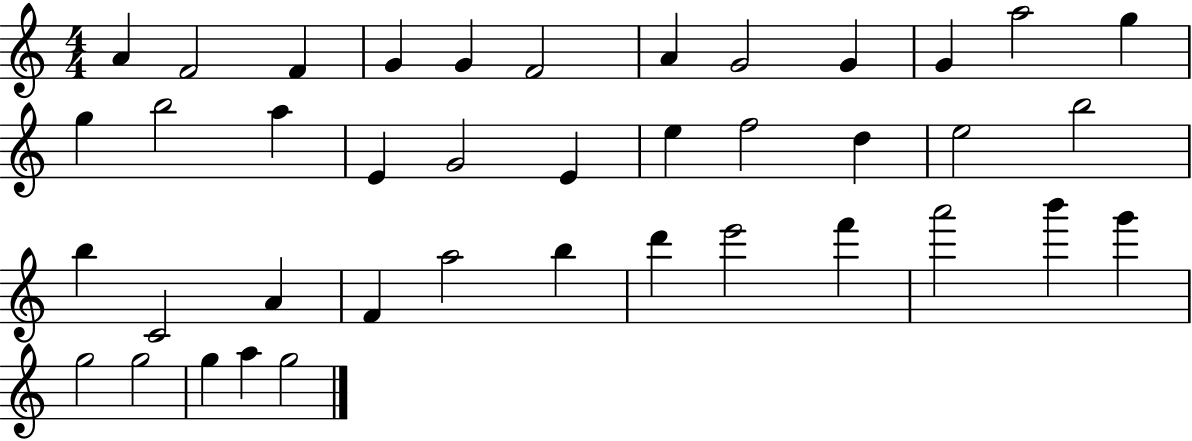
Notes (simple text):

A4/q F4/h F4/q G4/q G4/q F4/h A4/q G4/h G4/q G4/q A5/h G5/q G5/q B5/h A5/q E4/q G4/h E4/q E5/q F5/h D5/q E5/h B5/h B5/q C4/h A4/q F4/q A5/h B5/q D6/q E6/h F6/q A6/h B6/q G6/q G5/h G5/h G5/q A5/q G5/h